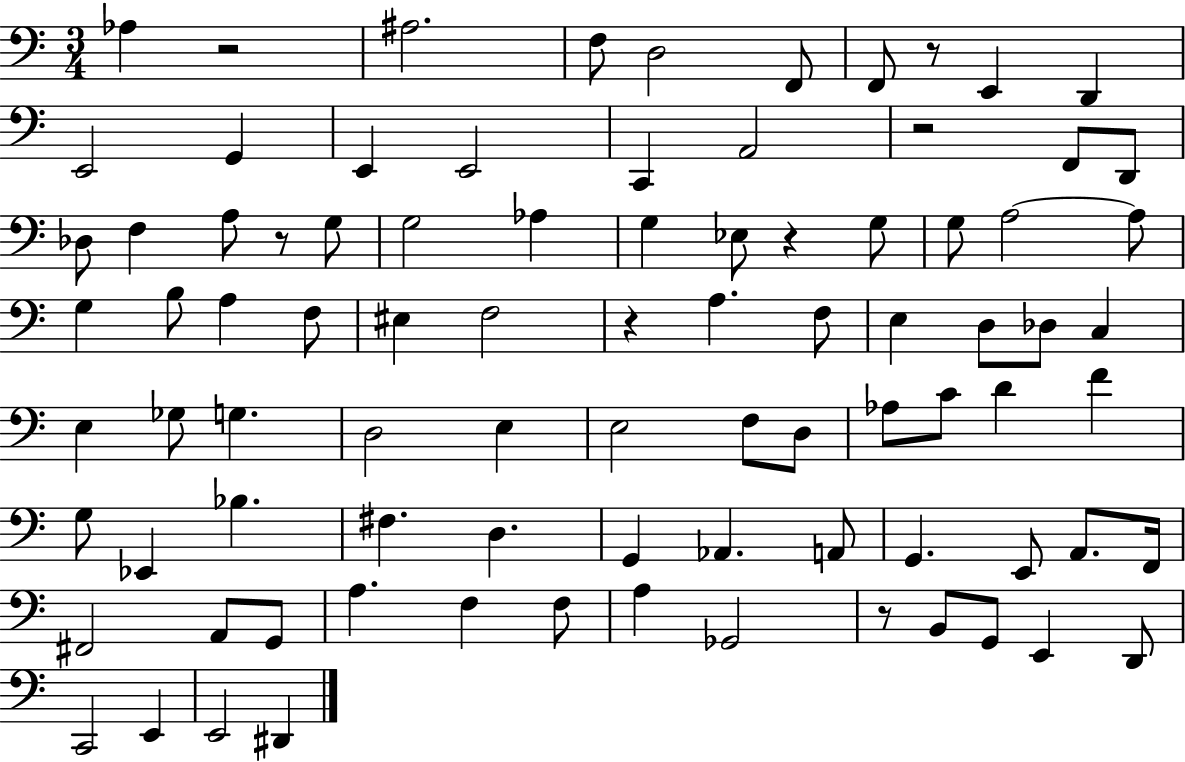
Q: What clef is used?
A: bass